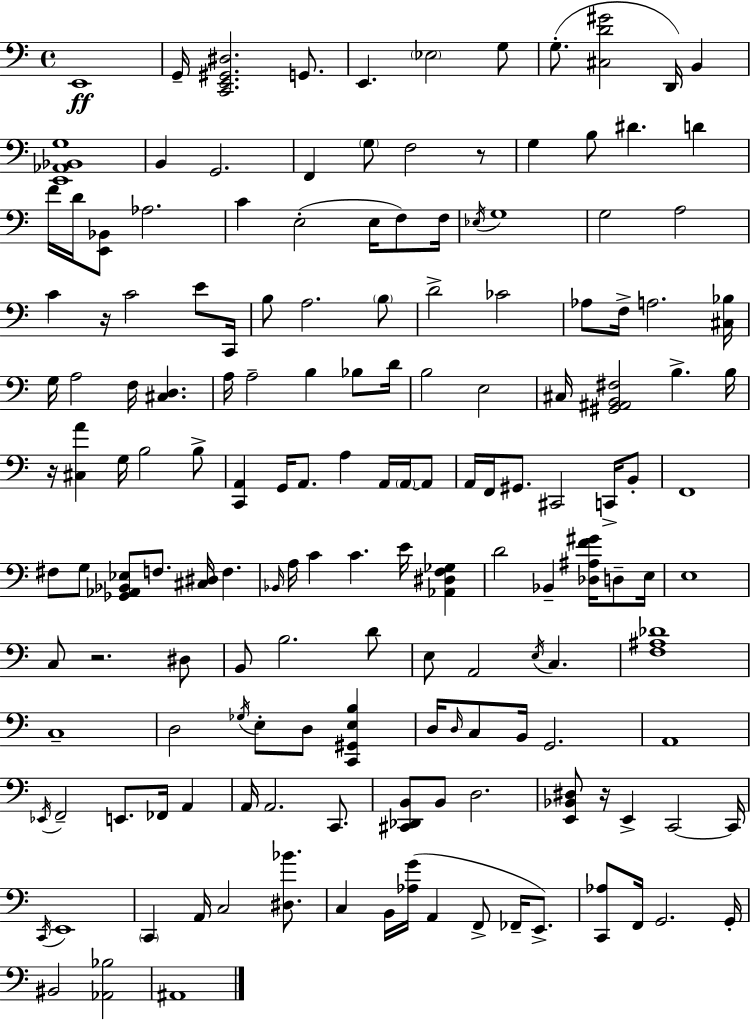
E2/w G2/s [C2,E2,G#2,D#3]/h. G2/e. E2/q. Eb3/h G3/e G3/e. [C#3,D4,G#4]/h D2/s B2/q [E2,Ab2,Bb2,G3]/w B2/q G2/h. F2/q G3/e F3/h R/e G3/q B3/e D#4/q. D4/q F4/s D4/s [E2,Bb2]/e Ab3/h. C4/q E3/h E3/s F3/e F3/s {Eb3/s} G3/w G3/h A3/h C4/q R/s C4/h E4/e C2/s B3/e A3/h. B3/e D4/h Cb4/h Ab3/e F3/s A3/h. [C#3,Bb3]/s G3/s A3/h F3/s [C#3,D3]/q. A3/s A3/h B3/q Bb3/e D4/s B3/h E3/h C#3/s [G#2,A#2,B2,F#3]/h B3/q. B3/s R/s [C#3,A4]/q G3/s B3/h B3/e [C2,A2]/q G2/s A2/e. A3/q A2/s A2/s A2/e A2/s F2/s G#2/e. C#2/h C2/s B2/e F2/w F#3/e G3/e [Gb2,Ab2,Bb2,Eb3]/e F3/e. [C#3,D#3]/s F3/q. {Bb2/s} A3/s C4/q C4/q. E4/s [Ab2,D#3,F3,Gb3]/q D4/h Bb2/q [Db3,A#3,F4,G#4]/s D3/e E3/s E3/w C3/e R/h. D#3/e B2/e B3/h. D4/e E3/e A2/h {E3/s} C3/q. [F3,A#3,Db4]/w C3/w D3/h {Gb3/s} E3/e D3/e [C2,G#2,E3,B3]/q D3/s {D3/s} C3/e B2/s G2/h. A2/w {Eb2/s} F2/h E2/e. Fb2/s A2/q A2/s A2/h. C2/e. [C#2,Db2,B2]/e B2/e D3/h. [E2,Bb2,D#3]/e R/s E2/q C2/h C2/s {C2/s} E2/w C2/q A2/s C3/h [D#3,Bb4]/e. C3/q B2/s [Ab3,G4]/s A2/q F2/e Fb2/s E2/e. [C2,Ab3]/e F2/s G2/h. G2/s B#2/h [Ab2,Bb3]/h A#2/w